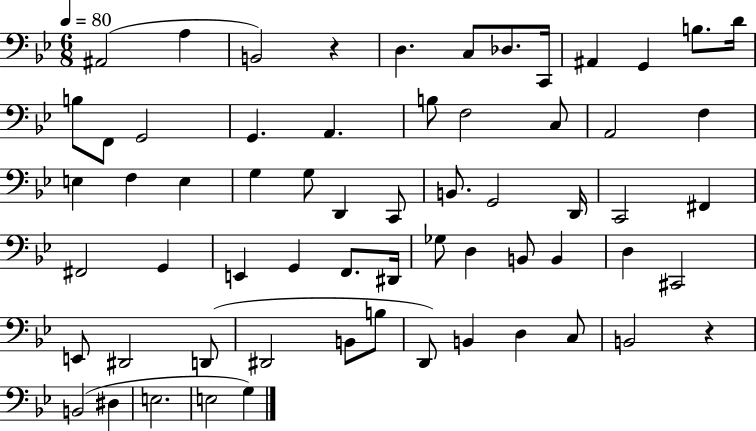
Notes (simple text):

A#2/h A3/q B2/h R/q D3/q. C3/e Db3/e. C2/s A#2/q G2/q B3/e. D4/s B3/e F2/e G2/h G2/q. A2/q. B3/e F3/h C3/e A2/h F3/q E3/q F3/q E3/q G3/q G3/e D2/q C2/e B2/e. G2/h D2/s C2/h F#2/q F#2/h G2/q E2/q G2/q F2/e. D#2/s Gb3/e D3/q B2/e B2/q D3/q C#2/h E2/e D#2/h D2/e D#2/h B2/e B3/e D2/e B2/q D3/q C3/e B2/h R/q B2/h D#3/q E3/h. E3/h G3/q